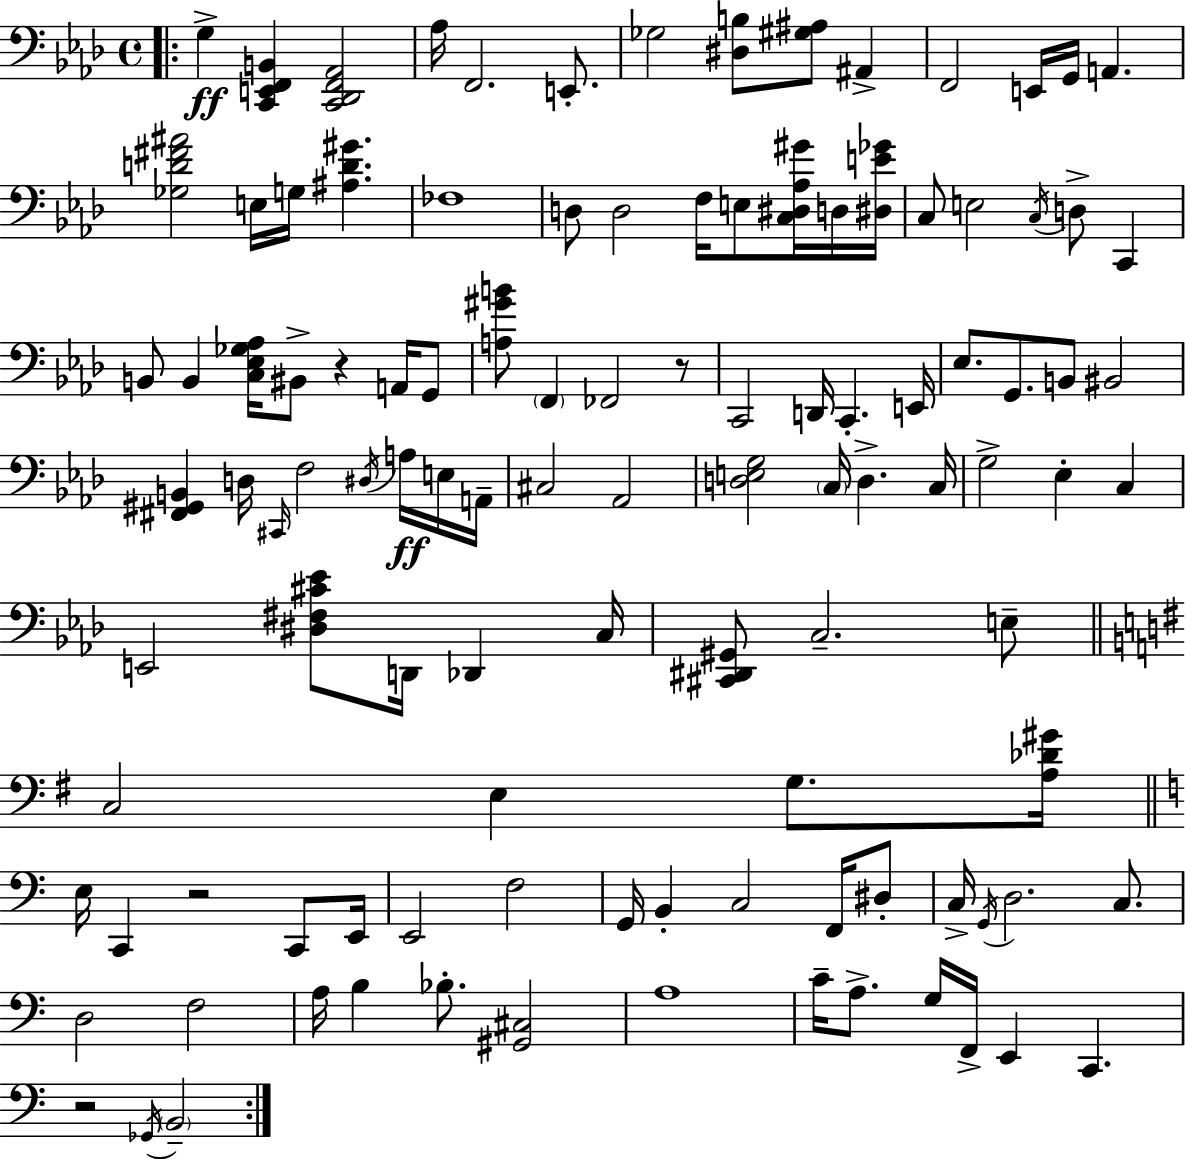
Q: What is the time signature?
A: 4/4